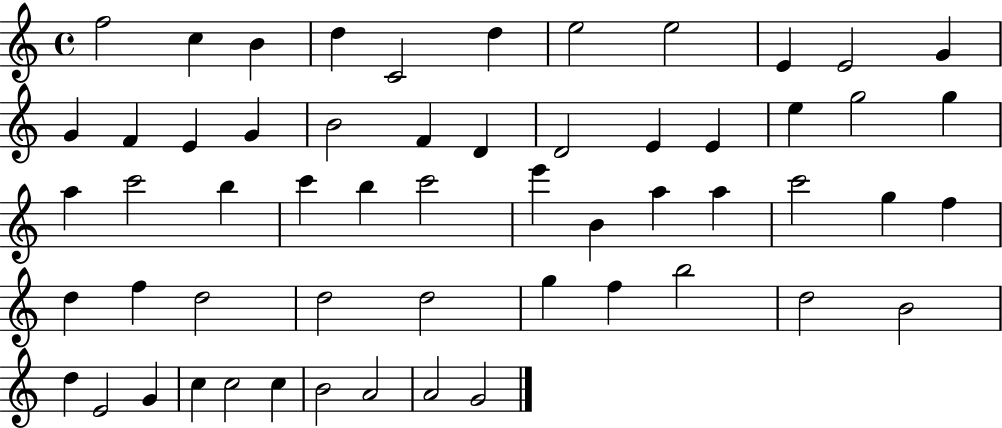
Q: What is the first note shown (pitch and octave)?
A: F5